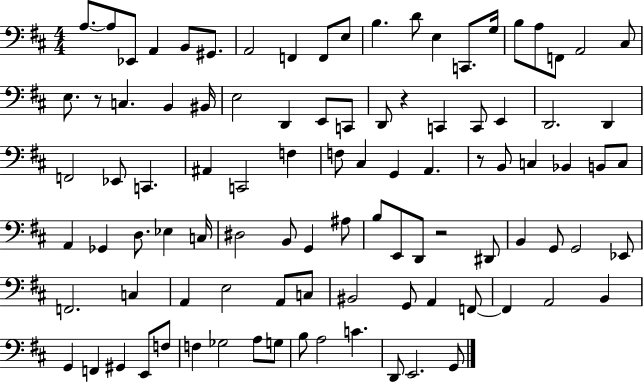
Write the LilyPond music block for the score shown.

{
  \clef bass
  \numericTimeSignature
  \time 4/4
  \key d \major
  a8.~ a8 ees,8 a,4 b,8 gis,8. | a,2 f,4 f,8 e8 | b4. d'8 e4 c,8. g16 | b8 a8 f,8 a,2 cis8 | \break e8. r8 c4. b,4 bis,16 | e2 d,4 e,8 c,8 | d,8 r4 c,4 c,8 e,4 | d,2. d,4 | \break f,2 ees,8 c,4. | ais,4 c,2 f4 | f8 cis4 g,4 a,4. | r8 b,8 c4 bes,4 b,8 c8 | \break a,4 ges,4 d8. ees4 c16 | dis2 b,8 g,4 ais8 | b8 e,8 d,8 r2 dis,8 | b,4 g,8 g,2 ees,8 | \break f,2. c4 | a,4 e2 a,8 c8 | bis,2 g,8 a,4 f,8~ | f,4 a,2 b,4 | \break g,4 f,4 gis,4 e,8 f8 | f4 ges2 a8 g8 | b8 a2 c'4. | d,8 e,2. g,8 | \break \bar "|."
}